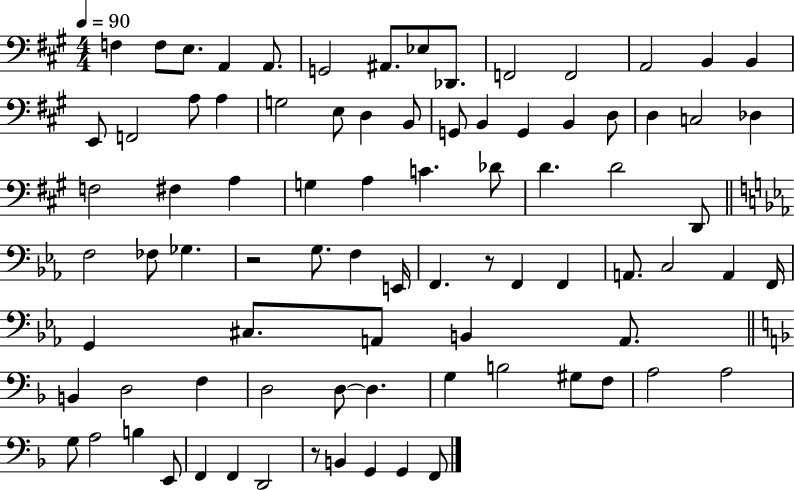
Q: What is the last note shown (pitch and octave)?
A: F2